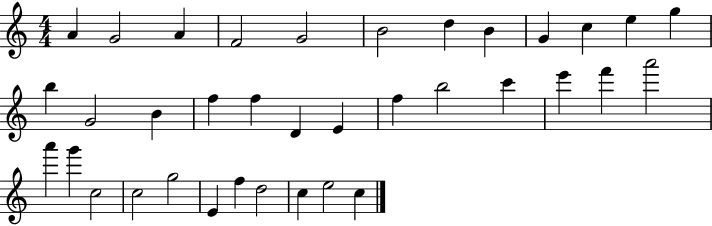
A4/q G4/h A4/q F4/h G4/h B4/h D5/q B4/q G4/q C5/q E5/q G5/q B5/q G4/h B4/q F5/q F5/q D4/q E4/q F5/q B5/h C6/q E6/q F6/q A6/h A6/q G6/q C5/h C5/h G5/h E4/q F5/q D5/h C5/q E5/h C5/q